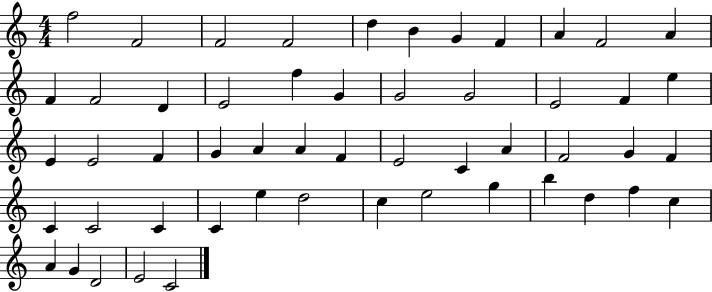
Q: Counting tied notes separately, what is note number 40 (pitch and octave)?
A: E5